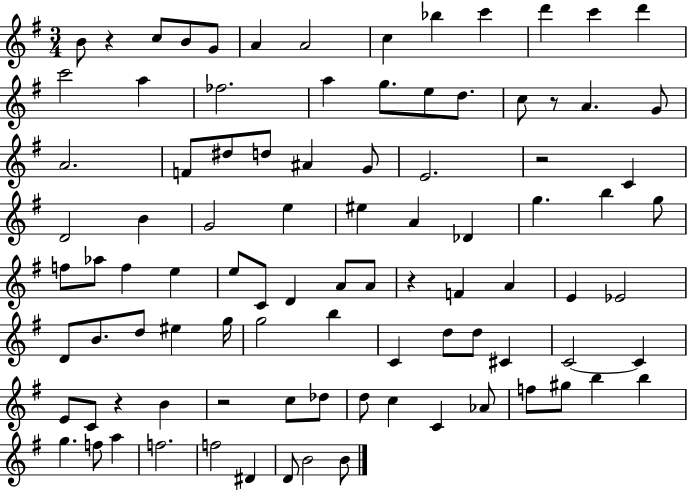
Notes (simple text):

B4/e R/q C5/e B4/e G4/e A4/q A4/h C5/q Bb5/q C6/q D6/q C6/q D6/q C6/h A5/q Fb5/h. A5/q G5/e. E5/e D5/e. C5/e R/e A4/q. G4/e A4/h. F4/e D#5/e D5/e A#4/q G4/e E4/h. R/h C4/q D4/h B4/q G4/h E5/q E#5/q A4/q Db4/q G5/q. B5/q G5/e F5/e Ab5/e F5/q E5/q E5/e C4/e D4/q A4/e A4/e R/q F4/q A4/q E4/q Eb4/h D4/e B4/e. D5/e E#5/q G5/s G5/h B5/q C4/q D5/e D5/e C#4/q C4/h C4/q E4/e C4/e R/q B4/q R/h C5/e Db5/e D5/e C5/q C4/q Ab4/e F5/e G#5/e B5/q B5/q G5/q. F5/e A5/q F5/h. F5/h D#4/q D4/e B4/h B4/e